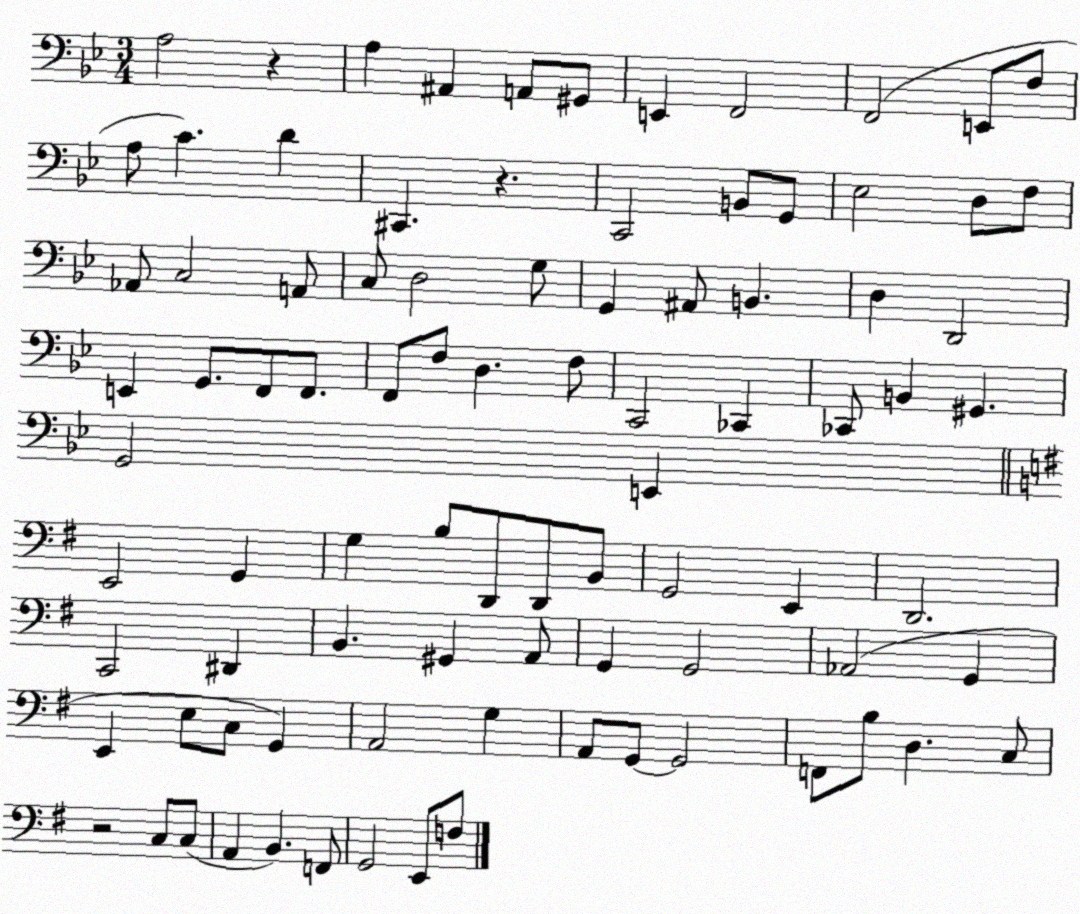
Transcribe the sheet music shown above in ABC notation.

X:1
T:
M:3/4
L:1/8
K:Bb clef=bass
A,4 z2 | A,2 ^A,,2 =A,, ^G,, | =E,,2 F,,4 | (F,,4 =E,, F, |
A, C3) D2 | ^C,,3 z3 | C,,4 =B,, G,, | E,4 D, F, |
_A,, C,4 =A,, | C, D,4 G, | G,,2 ^A,, =B,,3 | D,2 D,,4 |
=E,,2 G,,3/2 F,, F,,3/2 | F,, F, D,3 F, | C,,4 _C,,2 | _C,, =B,,2 ^G,,3 |
G,,4 =E,,2 ||
K:G clef=bass
E,,4 G,,2 | G,2 B, D,, D,, B,, | G,,4 E,,2 | D,,6 |
C,,4 ^D,,2 | B,,3 ^G,,2 A,, | G,,2 G,,4 | (_A,,4 G,,2 |
E,,2 E, C, G,,2) | A,,4 G,2 | A,, G,,- G,,4 | =F,, B, D,3 C, |
z4 C, (C, | A,,2 B,,3) =F,, | G,,4 E,, =F, |]